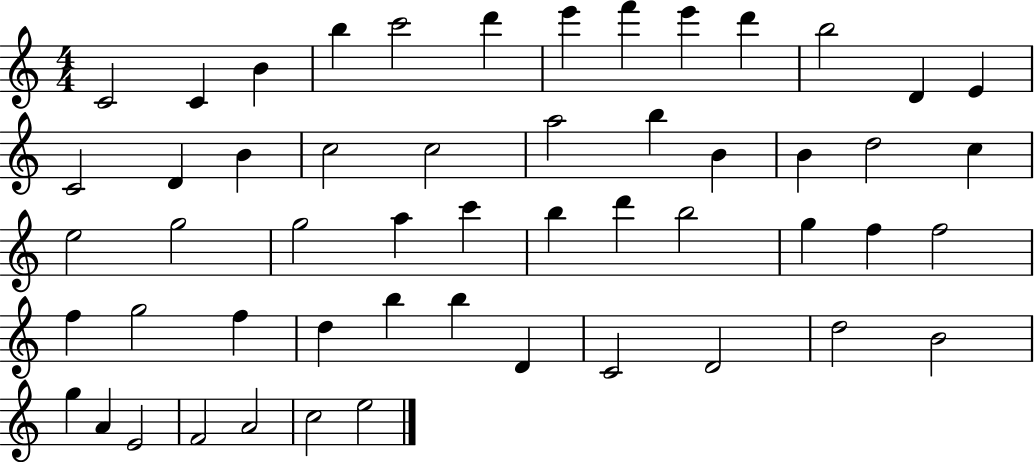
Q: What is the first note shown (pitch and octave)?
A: C4